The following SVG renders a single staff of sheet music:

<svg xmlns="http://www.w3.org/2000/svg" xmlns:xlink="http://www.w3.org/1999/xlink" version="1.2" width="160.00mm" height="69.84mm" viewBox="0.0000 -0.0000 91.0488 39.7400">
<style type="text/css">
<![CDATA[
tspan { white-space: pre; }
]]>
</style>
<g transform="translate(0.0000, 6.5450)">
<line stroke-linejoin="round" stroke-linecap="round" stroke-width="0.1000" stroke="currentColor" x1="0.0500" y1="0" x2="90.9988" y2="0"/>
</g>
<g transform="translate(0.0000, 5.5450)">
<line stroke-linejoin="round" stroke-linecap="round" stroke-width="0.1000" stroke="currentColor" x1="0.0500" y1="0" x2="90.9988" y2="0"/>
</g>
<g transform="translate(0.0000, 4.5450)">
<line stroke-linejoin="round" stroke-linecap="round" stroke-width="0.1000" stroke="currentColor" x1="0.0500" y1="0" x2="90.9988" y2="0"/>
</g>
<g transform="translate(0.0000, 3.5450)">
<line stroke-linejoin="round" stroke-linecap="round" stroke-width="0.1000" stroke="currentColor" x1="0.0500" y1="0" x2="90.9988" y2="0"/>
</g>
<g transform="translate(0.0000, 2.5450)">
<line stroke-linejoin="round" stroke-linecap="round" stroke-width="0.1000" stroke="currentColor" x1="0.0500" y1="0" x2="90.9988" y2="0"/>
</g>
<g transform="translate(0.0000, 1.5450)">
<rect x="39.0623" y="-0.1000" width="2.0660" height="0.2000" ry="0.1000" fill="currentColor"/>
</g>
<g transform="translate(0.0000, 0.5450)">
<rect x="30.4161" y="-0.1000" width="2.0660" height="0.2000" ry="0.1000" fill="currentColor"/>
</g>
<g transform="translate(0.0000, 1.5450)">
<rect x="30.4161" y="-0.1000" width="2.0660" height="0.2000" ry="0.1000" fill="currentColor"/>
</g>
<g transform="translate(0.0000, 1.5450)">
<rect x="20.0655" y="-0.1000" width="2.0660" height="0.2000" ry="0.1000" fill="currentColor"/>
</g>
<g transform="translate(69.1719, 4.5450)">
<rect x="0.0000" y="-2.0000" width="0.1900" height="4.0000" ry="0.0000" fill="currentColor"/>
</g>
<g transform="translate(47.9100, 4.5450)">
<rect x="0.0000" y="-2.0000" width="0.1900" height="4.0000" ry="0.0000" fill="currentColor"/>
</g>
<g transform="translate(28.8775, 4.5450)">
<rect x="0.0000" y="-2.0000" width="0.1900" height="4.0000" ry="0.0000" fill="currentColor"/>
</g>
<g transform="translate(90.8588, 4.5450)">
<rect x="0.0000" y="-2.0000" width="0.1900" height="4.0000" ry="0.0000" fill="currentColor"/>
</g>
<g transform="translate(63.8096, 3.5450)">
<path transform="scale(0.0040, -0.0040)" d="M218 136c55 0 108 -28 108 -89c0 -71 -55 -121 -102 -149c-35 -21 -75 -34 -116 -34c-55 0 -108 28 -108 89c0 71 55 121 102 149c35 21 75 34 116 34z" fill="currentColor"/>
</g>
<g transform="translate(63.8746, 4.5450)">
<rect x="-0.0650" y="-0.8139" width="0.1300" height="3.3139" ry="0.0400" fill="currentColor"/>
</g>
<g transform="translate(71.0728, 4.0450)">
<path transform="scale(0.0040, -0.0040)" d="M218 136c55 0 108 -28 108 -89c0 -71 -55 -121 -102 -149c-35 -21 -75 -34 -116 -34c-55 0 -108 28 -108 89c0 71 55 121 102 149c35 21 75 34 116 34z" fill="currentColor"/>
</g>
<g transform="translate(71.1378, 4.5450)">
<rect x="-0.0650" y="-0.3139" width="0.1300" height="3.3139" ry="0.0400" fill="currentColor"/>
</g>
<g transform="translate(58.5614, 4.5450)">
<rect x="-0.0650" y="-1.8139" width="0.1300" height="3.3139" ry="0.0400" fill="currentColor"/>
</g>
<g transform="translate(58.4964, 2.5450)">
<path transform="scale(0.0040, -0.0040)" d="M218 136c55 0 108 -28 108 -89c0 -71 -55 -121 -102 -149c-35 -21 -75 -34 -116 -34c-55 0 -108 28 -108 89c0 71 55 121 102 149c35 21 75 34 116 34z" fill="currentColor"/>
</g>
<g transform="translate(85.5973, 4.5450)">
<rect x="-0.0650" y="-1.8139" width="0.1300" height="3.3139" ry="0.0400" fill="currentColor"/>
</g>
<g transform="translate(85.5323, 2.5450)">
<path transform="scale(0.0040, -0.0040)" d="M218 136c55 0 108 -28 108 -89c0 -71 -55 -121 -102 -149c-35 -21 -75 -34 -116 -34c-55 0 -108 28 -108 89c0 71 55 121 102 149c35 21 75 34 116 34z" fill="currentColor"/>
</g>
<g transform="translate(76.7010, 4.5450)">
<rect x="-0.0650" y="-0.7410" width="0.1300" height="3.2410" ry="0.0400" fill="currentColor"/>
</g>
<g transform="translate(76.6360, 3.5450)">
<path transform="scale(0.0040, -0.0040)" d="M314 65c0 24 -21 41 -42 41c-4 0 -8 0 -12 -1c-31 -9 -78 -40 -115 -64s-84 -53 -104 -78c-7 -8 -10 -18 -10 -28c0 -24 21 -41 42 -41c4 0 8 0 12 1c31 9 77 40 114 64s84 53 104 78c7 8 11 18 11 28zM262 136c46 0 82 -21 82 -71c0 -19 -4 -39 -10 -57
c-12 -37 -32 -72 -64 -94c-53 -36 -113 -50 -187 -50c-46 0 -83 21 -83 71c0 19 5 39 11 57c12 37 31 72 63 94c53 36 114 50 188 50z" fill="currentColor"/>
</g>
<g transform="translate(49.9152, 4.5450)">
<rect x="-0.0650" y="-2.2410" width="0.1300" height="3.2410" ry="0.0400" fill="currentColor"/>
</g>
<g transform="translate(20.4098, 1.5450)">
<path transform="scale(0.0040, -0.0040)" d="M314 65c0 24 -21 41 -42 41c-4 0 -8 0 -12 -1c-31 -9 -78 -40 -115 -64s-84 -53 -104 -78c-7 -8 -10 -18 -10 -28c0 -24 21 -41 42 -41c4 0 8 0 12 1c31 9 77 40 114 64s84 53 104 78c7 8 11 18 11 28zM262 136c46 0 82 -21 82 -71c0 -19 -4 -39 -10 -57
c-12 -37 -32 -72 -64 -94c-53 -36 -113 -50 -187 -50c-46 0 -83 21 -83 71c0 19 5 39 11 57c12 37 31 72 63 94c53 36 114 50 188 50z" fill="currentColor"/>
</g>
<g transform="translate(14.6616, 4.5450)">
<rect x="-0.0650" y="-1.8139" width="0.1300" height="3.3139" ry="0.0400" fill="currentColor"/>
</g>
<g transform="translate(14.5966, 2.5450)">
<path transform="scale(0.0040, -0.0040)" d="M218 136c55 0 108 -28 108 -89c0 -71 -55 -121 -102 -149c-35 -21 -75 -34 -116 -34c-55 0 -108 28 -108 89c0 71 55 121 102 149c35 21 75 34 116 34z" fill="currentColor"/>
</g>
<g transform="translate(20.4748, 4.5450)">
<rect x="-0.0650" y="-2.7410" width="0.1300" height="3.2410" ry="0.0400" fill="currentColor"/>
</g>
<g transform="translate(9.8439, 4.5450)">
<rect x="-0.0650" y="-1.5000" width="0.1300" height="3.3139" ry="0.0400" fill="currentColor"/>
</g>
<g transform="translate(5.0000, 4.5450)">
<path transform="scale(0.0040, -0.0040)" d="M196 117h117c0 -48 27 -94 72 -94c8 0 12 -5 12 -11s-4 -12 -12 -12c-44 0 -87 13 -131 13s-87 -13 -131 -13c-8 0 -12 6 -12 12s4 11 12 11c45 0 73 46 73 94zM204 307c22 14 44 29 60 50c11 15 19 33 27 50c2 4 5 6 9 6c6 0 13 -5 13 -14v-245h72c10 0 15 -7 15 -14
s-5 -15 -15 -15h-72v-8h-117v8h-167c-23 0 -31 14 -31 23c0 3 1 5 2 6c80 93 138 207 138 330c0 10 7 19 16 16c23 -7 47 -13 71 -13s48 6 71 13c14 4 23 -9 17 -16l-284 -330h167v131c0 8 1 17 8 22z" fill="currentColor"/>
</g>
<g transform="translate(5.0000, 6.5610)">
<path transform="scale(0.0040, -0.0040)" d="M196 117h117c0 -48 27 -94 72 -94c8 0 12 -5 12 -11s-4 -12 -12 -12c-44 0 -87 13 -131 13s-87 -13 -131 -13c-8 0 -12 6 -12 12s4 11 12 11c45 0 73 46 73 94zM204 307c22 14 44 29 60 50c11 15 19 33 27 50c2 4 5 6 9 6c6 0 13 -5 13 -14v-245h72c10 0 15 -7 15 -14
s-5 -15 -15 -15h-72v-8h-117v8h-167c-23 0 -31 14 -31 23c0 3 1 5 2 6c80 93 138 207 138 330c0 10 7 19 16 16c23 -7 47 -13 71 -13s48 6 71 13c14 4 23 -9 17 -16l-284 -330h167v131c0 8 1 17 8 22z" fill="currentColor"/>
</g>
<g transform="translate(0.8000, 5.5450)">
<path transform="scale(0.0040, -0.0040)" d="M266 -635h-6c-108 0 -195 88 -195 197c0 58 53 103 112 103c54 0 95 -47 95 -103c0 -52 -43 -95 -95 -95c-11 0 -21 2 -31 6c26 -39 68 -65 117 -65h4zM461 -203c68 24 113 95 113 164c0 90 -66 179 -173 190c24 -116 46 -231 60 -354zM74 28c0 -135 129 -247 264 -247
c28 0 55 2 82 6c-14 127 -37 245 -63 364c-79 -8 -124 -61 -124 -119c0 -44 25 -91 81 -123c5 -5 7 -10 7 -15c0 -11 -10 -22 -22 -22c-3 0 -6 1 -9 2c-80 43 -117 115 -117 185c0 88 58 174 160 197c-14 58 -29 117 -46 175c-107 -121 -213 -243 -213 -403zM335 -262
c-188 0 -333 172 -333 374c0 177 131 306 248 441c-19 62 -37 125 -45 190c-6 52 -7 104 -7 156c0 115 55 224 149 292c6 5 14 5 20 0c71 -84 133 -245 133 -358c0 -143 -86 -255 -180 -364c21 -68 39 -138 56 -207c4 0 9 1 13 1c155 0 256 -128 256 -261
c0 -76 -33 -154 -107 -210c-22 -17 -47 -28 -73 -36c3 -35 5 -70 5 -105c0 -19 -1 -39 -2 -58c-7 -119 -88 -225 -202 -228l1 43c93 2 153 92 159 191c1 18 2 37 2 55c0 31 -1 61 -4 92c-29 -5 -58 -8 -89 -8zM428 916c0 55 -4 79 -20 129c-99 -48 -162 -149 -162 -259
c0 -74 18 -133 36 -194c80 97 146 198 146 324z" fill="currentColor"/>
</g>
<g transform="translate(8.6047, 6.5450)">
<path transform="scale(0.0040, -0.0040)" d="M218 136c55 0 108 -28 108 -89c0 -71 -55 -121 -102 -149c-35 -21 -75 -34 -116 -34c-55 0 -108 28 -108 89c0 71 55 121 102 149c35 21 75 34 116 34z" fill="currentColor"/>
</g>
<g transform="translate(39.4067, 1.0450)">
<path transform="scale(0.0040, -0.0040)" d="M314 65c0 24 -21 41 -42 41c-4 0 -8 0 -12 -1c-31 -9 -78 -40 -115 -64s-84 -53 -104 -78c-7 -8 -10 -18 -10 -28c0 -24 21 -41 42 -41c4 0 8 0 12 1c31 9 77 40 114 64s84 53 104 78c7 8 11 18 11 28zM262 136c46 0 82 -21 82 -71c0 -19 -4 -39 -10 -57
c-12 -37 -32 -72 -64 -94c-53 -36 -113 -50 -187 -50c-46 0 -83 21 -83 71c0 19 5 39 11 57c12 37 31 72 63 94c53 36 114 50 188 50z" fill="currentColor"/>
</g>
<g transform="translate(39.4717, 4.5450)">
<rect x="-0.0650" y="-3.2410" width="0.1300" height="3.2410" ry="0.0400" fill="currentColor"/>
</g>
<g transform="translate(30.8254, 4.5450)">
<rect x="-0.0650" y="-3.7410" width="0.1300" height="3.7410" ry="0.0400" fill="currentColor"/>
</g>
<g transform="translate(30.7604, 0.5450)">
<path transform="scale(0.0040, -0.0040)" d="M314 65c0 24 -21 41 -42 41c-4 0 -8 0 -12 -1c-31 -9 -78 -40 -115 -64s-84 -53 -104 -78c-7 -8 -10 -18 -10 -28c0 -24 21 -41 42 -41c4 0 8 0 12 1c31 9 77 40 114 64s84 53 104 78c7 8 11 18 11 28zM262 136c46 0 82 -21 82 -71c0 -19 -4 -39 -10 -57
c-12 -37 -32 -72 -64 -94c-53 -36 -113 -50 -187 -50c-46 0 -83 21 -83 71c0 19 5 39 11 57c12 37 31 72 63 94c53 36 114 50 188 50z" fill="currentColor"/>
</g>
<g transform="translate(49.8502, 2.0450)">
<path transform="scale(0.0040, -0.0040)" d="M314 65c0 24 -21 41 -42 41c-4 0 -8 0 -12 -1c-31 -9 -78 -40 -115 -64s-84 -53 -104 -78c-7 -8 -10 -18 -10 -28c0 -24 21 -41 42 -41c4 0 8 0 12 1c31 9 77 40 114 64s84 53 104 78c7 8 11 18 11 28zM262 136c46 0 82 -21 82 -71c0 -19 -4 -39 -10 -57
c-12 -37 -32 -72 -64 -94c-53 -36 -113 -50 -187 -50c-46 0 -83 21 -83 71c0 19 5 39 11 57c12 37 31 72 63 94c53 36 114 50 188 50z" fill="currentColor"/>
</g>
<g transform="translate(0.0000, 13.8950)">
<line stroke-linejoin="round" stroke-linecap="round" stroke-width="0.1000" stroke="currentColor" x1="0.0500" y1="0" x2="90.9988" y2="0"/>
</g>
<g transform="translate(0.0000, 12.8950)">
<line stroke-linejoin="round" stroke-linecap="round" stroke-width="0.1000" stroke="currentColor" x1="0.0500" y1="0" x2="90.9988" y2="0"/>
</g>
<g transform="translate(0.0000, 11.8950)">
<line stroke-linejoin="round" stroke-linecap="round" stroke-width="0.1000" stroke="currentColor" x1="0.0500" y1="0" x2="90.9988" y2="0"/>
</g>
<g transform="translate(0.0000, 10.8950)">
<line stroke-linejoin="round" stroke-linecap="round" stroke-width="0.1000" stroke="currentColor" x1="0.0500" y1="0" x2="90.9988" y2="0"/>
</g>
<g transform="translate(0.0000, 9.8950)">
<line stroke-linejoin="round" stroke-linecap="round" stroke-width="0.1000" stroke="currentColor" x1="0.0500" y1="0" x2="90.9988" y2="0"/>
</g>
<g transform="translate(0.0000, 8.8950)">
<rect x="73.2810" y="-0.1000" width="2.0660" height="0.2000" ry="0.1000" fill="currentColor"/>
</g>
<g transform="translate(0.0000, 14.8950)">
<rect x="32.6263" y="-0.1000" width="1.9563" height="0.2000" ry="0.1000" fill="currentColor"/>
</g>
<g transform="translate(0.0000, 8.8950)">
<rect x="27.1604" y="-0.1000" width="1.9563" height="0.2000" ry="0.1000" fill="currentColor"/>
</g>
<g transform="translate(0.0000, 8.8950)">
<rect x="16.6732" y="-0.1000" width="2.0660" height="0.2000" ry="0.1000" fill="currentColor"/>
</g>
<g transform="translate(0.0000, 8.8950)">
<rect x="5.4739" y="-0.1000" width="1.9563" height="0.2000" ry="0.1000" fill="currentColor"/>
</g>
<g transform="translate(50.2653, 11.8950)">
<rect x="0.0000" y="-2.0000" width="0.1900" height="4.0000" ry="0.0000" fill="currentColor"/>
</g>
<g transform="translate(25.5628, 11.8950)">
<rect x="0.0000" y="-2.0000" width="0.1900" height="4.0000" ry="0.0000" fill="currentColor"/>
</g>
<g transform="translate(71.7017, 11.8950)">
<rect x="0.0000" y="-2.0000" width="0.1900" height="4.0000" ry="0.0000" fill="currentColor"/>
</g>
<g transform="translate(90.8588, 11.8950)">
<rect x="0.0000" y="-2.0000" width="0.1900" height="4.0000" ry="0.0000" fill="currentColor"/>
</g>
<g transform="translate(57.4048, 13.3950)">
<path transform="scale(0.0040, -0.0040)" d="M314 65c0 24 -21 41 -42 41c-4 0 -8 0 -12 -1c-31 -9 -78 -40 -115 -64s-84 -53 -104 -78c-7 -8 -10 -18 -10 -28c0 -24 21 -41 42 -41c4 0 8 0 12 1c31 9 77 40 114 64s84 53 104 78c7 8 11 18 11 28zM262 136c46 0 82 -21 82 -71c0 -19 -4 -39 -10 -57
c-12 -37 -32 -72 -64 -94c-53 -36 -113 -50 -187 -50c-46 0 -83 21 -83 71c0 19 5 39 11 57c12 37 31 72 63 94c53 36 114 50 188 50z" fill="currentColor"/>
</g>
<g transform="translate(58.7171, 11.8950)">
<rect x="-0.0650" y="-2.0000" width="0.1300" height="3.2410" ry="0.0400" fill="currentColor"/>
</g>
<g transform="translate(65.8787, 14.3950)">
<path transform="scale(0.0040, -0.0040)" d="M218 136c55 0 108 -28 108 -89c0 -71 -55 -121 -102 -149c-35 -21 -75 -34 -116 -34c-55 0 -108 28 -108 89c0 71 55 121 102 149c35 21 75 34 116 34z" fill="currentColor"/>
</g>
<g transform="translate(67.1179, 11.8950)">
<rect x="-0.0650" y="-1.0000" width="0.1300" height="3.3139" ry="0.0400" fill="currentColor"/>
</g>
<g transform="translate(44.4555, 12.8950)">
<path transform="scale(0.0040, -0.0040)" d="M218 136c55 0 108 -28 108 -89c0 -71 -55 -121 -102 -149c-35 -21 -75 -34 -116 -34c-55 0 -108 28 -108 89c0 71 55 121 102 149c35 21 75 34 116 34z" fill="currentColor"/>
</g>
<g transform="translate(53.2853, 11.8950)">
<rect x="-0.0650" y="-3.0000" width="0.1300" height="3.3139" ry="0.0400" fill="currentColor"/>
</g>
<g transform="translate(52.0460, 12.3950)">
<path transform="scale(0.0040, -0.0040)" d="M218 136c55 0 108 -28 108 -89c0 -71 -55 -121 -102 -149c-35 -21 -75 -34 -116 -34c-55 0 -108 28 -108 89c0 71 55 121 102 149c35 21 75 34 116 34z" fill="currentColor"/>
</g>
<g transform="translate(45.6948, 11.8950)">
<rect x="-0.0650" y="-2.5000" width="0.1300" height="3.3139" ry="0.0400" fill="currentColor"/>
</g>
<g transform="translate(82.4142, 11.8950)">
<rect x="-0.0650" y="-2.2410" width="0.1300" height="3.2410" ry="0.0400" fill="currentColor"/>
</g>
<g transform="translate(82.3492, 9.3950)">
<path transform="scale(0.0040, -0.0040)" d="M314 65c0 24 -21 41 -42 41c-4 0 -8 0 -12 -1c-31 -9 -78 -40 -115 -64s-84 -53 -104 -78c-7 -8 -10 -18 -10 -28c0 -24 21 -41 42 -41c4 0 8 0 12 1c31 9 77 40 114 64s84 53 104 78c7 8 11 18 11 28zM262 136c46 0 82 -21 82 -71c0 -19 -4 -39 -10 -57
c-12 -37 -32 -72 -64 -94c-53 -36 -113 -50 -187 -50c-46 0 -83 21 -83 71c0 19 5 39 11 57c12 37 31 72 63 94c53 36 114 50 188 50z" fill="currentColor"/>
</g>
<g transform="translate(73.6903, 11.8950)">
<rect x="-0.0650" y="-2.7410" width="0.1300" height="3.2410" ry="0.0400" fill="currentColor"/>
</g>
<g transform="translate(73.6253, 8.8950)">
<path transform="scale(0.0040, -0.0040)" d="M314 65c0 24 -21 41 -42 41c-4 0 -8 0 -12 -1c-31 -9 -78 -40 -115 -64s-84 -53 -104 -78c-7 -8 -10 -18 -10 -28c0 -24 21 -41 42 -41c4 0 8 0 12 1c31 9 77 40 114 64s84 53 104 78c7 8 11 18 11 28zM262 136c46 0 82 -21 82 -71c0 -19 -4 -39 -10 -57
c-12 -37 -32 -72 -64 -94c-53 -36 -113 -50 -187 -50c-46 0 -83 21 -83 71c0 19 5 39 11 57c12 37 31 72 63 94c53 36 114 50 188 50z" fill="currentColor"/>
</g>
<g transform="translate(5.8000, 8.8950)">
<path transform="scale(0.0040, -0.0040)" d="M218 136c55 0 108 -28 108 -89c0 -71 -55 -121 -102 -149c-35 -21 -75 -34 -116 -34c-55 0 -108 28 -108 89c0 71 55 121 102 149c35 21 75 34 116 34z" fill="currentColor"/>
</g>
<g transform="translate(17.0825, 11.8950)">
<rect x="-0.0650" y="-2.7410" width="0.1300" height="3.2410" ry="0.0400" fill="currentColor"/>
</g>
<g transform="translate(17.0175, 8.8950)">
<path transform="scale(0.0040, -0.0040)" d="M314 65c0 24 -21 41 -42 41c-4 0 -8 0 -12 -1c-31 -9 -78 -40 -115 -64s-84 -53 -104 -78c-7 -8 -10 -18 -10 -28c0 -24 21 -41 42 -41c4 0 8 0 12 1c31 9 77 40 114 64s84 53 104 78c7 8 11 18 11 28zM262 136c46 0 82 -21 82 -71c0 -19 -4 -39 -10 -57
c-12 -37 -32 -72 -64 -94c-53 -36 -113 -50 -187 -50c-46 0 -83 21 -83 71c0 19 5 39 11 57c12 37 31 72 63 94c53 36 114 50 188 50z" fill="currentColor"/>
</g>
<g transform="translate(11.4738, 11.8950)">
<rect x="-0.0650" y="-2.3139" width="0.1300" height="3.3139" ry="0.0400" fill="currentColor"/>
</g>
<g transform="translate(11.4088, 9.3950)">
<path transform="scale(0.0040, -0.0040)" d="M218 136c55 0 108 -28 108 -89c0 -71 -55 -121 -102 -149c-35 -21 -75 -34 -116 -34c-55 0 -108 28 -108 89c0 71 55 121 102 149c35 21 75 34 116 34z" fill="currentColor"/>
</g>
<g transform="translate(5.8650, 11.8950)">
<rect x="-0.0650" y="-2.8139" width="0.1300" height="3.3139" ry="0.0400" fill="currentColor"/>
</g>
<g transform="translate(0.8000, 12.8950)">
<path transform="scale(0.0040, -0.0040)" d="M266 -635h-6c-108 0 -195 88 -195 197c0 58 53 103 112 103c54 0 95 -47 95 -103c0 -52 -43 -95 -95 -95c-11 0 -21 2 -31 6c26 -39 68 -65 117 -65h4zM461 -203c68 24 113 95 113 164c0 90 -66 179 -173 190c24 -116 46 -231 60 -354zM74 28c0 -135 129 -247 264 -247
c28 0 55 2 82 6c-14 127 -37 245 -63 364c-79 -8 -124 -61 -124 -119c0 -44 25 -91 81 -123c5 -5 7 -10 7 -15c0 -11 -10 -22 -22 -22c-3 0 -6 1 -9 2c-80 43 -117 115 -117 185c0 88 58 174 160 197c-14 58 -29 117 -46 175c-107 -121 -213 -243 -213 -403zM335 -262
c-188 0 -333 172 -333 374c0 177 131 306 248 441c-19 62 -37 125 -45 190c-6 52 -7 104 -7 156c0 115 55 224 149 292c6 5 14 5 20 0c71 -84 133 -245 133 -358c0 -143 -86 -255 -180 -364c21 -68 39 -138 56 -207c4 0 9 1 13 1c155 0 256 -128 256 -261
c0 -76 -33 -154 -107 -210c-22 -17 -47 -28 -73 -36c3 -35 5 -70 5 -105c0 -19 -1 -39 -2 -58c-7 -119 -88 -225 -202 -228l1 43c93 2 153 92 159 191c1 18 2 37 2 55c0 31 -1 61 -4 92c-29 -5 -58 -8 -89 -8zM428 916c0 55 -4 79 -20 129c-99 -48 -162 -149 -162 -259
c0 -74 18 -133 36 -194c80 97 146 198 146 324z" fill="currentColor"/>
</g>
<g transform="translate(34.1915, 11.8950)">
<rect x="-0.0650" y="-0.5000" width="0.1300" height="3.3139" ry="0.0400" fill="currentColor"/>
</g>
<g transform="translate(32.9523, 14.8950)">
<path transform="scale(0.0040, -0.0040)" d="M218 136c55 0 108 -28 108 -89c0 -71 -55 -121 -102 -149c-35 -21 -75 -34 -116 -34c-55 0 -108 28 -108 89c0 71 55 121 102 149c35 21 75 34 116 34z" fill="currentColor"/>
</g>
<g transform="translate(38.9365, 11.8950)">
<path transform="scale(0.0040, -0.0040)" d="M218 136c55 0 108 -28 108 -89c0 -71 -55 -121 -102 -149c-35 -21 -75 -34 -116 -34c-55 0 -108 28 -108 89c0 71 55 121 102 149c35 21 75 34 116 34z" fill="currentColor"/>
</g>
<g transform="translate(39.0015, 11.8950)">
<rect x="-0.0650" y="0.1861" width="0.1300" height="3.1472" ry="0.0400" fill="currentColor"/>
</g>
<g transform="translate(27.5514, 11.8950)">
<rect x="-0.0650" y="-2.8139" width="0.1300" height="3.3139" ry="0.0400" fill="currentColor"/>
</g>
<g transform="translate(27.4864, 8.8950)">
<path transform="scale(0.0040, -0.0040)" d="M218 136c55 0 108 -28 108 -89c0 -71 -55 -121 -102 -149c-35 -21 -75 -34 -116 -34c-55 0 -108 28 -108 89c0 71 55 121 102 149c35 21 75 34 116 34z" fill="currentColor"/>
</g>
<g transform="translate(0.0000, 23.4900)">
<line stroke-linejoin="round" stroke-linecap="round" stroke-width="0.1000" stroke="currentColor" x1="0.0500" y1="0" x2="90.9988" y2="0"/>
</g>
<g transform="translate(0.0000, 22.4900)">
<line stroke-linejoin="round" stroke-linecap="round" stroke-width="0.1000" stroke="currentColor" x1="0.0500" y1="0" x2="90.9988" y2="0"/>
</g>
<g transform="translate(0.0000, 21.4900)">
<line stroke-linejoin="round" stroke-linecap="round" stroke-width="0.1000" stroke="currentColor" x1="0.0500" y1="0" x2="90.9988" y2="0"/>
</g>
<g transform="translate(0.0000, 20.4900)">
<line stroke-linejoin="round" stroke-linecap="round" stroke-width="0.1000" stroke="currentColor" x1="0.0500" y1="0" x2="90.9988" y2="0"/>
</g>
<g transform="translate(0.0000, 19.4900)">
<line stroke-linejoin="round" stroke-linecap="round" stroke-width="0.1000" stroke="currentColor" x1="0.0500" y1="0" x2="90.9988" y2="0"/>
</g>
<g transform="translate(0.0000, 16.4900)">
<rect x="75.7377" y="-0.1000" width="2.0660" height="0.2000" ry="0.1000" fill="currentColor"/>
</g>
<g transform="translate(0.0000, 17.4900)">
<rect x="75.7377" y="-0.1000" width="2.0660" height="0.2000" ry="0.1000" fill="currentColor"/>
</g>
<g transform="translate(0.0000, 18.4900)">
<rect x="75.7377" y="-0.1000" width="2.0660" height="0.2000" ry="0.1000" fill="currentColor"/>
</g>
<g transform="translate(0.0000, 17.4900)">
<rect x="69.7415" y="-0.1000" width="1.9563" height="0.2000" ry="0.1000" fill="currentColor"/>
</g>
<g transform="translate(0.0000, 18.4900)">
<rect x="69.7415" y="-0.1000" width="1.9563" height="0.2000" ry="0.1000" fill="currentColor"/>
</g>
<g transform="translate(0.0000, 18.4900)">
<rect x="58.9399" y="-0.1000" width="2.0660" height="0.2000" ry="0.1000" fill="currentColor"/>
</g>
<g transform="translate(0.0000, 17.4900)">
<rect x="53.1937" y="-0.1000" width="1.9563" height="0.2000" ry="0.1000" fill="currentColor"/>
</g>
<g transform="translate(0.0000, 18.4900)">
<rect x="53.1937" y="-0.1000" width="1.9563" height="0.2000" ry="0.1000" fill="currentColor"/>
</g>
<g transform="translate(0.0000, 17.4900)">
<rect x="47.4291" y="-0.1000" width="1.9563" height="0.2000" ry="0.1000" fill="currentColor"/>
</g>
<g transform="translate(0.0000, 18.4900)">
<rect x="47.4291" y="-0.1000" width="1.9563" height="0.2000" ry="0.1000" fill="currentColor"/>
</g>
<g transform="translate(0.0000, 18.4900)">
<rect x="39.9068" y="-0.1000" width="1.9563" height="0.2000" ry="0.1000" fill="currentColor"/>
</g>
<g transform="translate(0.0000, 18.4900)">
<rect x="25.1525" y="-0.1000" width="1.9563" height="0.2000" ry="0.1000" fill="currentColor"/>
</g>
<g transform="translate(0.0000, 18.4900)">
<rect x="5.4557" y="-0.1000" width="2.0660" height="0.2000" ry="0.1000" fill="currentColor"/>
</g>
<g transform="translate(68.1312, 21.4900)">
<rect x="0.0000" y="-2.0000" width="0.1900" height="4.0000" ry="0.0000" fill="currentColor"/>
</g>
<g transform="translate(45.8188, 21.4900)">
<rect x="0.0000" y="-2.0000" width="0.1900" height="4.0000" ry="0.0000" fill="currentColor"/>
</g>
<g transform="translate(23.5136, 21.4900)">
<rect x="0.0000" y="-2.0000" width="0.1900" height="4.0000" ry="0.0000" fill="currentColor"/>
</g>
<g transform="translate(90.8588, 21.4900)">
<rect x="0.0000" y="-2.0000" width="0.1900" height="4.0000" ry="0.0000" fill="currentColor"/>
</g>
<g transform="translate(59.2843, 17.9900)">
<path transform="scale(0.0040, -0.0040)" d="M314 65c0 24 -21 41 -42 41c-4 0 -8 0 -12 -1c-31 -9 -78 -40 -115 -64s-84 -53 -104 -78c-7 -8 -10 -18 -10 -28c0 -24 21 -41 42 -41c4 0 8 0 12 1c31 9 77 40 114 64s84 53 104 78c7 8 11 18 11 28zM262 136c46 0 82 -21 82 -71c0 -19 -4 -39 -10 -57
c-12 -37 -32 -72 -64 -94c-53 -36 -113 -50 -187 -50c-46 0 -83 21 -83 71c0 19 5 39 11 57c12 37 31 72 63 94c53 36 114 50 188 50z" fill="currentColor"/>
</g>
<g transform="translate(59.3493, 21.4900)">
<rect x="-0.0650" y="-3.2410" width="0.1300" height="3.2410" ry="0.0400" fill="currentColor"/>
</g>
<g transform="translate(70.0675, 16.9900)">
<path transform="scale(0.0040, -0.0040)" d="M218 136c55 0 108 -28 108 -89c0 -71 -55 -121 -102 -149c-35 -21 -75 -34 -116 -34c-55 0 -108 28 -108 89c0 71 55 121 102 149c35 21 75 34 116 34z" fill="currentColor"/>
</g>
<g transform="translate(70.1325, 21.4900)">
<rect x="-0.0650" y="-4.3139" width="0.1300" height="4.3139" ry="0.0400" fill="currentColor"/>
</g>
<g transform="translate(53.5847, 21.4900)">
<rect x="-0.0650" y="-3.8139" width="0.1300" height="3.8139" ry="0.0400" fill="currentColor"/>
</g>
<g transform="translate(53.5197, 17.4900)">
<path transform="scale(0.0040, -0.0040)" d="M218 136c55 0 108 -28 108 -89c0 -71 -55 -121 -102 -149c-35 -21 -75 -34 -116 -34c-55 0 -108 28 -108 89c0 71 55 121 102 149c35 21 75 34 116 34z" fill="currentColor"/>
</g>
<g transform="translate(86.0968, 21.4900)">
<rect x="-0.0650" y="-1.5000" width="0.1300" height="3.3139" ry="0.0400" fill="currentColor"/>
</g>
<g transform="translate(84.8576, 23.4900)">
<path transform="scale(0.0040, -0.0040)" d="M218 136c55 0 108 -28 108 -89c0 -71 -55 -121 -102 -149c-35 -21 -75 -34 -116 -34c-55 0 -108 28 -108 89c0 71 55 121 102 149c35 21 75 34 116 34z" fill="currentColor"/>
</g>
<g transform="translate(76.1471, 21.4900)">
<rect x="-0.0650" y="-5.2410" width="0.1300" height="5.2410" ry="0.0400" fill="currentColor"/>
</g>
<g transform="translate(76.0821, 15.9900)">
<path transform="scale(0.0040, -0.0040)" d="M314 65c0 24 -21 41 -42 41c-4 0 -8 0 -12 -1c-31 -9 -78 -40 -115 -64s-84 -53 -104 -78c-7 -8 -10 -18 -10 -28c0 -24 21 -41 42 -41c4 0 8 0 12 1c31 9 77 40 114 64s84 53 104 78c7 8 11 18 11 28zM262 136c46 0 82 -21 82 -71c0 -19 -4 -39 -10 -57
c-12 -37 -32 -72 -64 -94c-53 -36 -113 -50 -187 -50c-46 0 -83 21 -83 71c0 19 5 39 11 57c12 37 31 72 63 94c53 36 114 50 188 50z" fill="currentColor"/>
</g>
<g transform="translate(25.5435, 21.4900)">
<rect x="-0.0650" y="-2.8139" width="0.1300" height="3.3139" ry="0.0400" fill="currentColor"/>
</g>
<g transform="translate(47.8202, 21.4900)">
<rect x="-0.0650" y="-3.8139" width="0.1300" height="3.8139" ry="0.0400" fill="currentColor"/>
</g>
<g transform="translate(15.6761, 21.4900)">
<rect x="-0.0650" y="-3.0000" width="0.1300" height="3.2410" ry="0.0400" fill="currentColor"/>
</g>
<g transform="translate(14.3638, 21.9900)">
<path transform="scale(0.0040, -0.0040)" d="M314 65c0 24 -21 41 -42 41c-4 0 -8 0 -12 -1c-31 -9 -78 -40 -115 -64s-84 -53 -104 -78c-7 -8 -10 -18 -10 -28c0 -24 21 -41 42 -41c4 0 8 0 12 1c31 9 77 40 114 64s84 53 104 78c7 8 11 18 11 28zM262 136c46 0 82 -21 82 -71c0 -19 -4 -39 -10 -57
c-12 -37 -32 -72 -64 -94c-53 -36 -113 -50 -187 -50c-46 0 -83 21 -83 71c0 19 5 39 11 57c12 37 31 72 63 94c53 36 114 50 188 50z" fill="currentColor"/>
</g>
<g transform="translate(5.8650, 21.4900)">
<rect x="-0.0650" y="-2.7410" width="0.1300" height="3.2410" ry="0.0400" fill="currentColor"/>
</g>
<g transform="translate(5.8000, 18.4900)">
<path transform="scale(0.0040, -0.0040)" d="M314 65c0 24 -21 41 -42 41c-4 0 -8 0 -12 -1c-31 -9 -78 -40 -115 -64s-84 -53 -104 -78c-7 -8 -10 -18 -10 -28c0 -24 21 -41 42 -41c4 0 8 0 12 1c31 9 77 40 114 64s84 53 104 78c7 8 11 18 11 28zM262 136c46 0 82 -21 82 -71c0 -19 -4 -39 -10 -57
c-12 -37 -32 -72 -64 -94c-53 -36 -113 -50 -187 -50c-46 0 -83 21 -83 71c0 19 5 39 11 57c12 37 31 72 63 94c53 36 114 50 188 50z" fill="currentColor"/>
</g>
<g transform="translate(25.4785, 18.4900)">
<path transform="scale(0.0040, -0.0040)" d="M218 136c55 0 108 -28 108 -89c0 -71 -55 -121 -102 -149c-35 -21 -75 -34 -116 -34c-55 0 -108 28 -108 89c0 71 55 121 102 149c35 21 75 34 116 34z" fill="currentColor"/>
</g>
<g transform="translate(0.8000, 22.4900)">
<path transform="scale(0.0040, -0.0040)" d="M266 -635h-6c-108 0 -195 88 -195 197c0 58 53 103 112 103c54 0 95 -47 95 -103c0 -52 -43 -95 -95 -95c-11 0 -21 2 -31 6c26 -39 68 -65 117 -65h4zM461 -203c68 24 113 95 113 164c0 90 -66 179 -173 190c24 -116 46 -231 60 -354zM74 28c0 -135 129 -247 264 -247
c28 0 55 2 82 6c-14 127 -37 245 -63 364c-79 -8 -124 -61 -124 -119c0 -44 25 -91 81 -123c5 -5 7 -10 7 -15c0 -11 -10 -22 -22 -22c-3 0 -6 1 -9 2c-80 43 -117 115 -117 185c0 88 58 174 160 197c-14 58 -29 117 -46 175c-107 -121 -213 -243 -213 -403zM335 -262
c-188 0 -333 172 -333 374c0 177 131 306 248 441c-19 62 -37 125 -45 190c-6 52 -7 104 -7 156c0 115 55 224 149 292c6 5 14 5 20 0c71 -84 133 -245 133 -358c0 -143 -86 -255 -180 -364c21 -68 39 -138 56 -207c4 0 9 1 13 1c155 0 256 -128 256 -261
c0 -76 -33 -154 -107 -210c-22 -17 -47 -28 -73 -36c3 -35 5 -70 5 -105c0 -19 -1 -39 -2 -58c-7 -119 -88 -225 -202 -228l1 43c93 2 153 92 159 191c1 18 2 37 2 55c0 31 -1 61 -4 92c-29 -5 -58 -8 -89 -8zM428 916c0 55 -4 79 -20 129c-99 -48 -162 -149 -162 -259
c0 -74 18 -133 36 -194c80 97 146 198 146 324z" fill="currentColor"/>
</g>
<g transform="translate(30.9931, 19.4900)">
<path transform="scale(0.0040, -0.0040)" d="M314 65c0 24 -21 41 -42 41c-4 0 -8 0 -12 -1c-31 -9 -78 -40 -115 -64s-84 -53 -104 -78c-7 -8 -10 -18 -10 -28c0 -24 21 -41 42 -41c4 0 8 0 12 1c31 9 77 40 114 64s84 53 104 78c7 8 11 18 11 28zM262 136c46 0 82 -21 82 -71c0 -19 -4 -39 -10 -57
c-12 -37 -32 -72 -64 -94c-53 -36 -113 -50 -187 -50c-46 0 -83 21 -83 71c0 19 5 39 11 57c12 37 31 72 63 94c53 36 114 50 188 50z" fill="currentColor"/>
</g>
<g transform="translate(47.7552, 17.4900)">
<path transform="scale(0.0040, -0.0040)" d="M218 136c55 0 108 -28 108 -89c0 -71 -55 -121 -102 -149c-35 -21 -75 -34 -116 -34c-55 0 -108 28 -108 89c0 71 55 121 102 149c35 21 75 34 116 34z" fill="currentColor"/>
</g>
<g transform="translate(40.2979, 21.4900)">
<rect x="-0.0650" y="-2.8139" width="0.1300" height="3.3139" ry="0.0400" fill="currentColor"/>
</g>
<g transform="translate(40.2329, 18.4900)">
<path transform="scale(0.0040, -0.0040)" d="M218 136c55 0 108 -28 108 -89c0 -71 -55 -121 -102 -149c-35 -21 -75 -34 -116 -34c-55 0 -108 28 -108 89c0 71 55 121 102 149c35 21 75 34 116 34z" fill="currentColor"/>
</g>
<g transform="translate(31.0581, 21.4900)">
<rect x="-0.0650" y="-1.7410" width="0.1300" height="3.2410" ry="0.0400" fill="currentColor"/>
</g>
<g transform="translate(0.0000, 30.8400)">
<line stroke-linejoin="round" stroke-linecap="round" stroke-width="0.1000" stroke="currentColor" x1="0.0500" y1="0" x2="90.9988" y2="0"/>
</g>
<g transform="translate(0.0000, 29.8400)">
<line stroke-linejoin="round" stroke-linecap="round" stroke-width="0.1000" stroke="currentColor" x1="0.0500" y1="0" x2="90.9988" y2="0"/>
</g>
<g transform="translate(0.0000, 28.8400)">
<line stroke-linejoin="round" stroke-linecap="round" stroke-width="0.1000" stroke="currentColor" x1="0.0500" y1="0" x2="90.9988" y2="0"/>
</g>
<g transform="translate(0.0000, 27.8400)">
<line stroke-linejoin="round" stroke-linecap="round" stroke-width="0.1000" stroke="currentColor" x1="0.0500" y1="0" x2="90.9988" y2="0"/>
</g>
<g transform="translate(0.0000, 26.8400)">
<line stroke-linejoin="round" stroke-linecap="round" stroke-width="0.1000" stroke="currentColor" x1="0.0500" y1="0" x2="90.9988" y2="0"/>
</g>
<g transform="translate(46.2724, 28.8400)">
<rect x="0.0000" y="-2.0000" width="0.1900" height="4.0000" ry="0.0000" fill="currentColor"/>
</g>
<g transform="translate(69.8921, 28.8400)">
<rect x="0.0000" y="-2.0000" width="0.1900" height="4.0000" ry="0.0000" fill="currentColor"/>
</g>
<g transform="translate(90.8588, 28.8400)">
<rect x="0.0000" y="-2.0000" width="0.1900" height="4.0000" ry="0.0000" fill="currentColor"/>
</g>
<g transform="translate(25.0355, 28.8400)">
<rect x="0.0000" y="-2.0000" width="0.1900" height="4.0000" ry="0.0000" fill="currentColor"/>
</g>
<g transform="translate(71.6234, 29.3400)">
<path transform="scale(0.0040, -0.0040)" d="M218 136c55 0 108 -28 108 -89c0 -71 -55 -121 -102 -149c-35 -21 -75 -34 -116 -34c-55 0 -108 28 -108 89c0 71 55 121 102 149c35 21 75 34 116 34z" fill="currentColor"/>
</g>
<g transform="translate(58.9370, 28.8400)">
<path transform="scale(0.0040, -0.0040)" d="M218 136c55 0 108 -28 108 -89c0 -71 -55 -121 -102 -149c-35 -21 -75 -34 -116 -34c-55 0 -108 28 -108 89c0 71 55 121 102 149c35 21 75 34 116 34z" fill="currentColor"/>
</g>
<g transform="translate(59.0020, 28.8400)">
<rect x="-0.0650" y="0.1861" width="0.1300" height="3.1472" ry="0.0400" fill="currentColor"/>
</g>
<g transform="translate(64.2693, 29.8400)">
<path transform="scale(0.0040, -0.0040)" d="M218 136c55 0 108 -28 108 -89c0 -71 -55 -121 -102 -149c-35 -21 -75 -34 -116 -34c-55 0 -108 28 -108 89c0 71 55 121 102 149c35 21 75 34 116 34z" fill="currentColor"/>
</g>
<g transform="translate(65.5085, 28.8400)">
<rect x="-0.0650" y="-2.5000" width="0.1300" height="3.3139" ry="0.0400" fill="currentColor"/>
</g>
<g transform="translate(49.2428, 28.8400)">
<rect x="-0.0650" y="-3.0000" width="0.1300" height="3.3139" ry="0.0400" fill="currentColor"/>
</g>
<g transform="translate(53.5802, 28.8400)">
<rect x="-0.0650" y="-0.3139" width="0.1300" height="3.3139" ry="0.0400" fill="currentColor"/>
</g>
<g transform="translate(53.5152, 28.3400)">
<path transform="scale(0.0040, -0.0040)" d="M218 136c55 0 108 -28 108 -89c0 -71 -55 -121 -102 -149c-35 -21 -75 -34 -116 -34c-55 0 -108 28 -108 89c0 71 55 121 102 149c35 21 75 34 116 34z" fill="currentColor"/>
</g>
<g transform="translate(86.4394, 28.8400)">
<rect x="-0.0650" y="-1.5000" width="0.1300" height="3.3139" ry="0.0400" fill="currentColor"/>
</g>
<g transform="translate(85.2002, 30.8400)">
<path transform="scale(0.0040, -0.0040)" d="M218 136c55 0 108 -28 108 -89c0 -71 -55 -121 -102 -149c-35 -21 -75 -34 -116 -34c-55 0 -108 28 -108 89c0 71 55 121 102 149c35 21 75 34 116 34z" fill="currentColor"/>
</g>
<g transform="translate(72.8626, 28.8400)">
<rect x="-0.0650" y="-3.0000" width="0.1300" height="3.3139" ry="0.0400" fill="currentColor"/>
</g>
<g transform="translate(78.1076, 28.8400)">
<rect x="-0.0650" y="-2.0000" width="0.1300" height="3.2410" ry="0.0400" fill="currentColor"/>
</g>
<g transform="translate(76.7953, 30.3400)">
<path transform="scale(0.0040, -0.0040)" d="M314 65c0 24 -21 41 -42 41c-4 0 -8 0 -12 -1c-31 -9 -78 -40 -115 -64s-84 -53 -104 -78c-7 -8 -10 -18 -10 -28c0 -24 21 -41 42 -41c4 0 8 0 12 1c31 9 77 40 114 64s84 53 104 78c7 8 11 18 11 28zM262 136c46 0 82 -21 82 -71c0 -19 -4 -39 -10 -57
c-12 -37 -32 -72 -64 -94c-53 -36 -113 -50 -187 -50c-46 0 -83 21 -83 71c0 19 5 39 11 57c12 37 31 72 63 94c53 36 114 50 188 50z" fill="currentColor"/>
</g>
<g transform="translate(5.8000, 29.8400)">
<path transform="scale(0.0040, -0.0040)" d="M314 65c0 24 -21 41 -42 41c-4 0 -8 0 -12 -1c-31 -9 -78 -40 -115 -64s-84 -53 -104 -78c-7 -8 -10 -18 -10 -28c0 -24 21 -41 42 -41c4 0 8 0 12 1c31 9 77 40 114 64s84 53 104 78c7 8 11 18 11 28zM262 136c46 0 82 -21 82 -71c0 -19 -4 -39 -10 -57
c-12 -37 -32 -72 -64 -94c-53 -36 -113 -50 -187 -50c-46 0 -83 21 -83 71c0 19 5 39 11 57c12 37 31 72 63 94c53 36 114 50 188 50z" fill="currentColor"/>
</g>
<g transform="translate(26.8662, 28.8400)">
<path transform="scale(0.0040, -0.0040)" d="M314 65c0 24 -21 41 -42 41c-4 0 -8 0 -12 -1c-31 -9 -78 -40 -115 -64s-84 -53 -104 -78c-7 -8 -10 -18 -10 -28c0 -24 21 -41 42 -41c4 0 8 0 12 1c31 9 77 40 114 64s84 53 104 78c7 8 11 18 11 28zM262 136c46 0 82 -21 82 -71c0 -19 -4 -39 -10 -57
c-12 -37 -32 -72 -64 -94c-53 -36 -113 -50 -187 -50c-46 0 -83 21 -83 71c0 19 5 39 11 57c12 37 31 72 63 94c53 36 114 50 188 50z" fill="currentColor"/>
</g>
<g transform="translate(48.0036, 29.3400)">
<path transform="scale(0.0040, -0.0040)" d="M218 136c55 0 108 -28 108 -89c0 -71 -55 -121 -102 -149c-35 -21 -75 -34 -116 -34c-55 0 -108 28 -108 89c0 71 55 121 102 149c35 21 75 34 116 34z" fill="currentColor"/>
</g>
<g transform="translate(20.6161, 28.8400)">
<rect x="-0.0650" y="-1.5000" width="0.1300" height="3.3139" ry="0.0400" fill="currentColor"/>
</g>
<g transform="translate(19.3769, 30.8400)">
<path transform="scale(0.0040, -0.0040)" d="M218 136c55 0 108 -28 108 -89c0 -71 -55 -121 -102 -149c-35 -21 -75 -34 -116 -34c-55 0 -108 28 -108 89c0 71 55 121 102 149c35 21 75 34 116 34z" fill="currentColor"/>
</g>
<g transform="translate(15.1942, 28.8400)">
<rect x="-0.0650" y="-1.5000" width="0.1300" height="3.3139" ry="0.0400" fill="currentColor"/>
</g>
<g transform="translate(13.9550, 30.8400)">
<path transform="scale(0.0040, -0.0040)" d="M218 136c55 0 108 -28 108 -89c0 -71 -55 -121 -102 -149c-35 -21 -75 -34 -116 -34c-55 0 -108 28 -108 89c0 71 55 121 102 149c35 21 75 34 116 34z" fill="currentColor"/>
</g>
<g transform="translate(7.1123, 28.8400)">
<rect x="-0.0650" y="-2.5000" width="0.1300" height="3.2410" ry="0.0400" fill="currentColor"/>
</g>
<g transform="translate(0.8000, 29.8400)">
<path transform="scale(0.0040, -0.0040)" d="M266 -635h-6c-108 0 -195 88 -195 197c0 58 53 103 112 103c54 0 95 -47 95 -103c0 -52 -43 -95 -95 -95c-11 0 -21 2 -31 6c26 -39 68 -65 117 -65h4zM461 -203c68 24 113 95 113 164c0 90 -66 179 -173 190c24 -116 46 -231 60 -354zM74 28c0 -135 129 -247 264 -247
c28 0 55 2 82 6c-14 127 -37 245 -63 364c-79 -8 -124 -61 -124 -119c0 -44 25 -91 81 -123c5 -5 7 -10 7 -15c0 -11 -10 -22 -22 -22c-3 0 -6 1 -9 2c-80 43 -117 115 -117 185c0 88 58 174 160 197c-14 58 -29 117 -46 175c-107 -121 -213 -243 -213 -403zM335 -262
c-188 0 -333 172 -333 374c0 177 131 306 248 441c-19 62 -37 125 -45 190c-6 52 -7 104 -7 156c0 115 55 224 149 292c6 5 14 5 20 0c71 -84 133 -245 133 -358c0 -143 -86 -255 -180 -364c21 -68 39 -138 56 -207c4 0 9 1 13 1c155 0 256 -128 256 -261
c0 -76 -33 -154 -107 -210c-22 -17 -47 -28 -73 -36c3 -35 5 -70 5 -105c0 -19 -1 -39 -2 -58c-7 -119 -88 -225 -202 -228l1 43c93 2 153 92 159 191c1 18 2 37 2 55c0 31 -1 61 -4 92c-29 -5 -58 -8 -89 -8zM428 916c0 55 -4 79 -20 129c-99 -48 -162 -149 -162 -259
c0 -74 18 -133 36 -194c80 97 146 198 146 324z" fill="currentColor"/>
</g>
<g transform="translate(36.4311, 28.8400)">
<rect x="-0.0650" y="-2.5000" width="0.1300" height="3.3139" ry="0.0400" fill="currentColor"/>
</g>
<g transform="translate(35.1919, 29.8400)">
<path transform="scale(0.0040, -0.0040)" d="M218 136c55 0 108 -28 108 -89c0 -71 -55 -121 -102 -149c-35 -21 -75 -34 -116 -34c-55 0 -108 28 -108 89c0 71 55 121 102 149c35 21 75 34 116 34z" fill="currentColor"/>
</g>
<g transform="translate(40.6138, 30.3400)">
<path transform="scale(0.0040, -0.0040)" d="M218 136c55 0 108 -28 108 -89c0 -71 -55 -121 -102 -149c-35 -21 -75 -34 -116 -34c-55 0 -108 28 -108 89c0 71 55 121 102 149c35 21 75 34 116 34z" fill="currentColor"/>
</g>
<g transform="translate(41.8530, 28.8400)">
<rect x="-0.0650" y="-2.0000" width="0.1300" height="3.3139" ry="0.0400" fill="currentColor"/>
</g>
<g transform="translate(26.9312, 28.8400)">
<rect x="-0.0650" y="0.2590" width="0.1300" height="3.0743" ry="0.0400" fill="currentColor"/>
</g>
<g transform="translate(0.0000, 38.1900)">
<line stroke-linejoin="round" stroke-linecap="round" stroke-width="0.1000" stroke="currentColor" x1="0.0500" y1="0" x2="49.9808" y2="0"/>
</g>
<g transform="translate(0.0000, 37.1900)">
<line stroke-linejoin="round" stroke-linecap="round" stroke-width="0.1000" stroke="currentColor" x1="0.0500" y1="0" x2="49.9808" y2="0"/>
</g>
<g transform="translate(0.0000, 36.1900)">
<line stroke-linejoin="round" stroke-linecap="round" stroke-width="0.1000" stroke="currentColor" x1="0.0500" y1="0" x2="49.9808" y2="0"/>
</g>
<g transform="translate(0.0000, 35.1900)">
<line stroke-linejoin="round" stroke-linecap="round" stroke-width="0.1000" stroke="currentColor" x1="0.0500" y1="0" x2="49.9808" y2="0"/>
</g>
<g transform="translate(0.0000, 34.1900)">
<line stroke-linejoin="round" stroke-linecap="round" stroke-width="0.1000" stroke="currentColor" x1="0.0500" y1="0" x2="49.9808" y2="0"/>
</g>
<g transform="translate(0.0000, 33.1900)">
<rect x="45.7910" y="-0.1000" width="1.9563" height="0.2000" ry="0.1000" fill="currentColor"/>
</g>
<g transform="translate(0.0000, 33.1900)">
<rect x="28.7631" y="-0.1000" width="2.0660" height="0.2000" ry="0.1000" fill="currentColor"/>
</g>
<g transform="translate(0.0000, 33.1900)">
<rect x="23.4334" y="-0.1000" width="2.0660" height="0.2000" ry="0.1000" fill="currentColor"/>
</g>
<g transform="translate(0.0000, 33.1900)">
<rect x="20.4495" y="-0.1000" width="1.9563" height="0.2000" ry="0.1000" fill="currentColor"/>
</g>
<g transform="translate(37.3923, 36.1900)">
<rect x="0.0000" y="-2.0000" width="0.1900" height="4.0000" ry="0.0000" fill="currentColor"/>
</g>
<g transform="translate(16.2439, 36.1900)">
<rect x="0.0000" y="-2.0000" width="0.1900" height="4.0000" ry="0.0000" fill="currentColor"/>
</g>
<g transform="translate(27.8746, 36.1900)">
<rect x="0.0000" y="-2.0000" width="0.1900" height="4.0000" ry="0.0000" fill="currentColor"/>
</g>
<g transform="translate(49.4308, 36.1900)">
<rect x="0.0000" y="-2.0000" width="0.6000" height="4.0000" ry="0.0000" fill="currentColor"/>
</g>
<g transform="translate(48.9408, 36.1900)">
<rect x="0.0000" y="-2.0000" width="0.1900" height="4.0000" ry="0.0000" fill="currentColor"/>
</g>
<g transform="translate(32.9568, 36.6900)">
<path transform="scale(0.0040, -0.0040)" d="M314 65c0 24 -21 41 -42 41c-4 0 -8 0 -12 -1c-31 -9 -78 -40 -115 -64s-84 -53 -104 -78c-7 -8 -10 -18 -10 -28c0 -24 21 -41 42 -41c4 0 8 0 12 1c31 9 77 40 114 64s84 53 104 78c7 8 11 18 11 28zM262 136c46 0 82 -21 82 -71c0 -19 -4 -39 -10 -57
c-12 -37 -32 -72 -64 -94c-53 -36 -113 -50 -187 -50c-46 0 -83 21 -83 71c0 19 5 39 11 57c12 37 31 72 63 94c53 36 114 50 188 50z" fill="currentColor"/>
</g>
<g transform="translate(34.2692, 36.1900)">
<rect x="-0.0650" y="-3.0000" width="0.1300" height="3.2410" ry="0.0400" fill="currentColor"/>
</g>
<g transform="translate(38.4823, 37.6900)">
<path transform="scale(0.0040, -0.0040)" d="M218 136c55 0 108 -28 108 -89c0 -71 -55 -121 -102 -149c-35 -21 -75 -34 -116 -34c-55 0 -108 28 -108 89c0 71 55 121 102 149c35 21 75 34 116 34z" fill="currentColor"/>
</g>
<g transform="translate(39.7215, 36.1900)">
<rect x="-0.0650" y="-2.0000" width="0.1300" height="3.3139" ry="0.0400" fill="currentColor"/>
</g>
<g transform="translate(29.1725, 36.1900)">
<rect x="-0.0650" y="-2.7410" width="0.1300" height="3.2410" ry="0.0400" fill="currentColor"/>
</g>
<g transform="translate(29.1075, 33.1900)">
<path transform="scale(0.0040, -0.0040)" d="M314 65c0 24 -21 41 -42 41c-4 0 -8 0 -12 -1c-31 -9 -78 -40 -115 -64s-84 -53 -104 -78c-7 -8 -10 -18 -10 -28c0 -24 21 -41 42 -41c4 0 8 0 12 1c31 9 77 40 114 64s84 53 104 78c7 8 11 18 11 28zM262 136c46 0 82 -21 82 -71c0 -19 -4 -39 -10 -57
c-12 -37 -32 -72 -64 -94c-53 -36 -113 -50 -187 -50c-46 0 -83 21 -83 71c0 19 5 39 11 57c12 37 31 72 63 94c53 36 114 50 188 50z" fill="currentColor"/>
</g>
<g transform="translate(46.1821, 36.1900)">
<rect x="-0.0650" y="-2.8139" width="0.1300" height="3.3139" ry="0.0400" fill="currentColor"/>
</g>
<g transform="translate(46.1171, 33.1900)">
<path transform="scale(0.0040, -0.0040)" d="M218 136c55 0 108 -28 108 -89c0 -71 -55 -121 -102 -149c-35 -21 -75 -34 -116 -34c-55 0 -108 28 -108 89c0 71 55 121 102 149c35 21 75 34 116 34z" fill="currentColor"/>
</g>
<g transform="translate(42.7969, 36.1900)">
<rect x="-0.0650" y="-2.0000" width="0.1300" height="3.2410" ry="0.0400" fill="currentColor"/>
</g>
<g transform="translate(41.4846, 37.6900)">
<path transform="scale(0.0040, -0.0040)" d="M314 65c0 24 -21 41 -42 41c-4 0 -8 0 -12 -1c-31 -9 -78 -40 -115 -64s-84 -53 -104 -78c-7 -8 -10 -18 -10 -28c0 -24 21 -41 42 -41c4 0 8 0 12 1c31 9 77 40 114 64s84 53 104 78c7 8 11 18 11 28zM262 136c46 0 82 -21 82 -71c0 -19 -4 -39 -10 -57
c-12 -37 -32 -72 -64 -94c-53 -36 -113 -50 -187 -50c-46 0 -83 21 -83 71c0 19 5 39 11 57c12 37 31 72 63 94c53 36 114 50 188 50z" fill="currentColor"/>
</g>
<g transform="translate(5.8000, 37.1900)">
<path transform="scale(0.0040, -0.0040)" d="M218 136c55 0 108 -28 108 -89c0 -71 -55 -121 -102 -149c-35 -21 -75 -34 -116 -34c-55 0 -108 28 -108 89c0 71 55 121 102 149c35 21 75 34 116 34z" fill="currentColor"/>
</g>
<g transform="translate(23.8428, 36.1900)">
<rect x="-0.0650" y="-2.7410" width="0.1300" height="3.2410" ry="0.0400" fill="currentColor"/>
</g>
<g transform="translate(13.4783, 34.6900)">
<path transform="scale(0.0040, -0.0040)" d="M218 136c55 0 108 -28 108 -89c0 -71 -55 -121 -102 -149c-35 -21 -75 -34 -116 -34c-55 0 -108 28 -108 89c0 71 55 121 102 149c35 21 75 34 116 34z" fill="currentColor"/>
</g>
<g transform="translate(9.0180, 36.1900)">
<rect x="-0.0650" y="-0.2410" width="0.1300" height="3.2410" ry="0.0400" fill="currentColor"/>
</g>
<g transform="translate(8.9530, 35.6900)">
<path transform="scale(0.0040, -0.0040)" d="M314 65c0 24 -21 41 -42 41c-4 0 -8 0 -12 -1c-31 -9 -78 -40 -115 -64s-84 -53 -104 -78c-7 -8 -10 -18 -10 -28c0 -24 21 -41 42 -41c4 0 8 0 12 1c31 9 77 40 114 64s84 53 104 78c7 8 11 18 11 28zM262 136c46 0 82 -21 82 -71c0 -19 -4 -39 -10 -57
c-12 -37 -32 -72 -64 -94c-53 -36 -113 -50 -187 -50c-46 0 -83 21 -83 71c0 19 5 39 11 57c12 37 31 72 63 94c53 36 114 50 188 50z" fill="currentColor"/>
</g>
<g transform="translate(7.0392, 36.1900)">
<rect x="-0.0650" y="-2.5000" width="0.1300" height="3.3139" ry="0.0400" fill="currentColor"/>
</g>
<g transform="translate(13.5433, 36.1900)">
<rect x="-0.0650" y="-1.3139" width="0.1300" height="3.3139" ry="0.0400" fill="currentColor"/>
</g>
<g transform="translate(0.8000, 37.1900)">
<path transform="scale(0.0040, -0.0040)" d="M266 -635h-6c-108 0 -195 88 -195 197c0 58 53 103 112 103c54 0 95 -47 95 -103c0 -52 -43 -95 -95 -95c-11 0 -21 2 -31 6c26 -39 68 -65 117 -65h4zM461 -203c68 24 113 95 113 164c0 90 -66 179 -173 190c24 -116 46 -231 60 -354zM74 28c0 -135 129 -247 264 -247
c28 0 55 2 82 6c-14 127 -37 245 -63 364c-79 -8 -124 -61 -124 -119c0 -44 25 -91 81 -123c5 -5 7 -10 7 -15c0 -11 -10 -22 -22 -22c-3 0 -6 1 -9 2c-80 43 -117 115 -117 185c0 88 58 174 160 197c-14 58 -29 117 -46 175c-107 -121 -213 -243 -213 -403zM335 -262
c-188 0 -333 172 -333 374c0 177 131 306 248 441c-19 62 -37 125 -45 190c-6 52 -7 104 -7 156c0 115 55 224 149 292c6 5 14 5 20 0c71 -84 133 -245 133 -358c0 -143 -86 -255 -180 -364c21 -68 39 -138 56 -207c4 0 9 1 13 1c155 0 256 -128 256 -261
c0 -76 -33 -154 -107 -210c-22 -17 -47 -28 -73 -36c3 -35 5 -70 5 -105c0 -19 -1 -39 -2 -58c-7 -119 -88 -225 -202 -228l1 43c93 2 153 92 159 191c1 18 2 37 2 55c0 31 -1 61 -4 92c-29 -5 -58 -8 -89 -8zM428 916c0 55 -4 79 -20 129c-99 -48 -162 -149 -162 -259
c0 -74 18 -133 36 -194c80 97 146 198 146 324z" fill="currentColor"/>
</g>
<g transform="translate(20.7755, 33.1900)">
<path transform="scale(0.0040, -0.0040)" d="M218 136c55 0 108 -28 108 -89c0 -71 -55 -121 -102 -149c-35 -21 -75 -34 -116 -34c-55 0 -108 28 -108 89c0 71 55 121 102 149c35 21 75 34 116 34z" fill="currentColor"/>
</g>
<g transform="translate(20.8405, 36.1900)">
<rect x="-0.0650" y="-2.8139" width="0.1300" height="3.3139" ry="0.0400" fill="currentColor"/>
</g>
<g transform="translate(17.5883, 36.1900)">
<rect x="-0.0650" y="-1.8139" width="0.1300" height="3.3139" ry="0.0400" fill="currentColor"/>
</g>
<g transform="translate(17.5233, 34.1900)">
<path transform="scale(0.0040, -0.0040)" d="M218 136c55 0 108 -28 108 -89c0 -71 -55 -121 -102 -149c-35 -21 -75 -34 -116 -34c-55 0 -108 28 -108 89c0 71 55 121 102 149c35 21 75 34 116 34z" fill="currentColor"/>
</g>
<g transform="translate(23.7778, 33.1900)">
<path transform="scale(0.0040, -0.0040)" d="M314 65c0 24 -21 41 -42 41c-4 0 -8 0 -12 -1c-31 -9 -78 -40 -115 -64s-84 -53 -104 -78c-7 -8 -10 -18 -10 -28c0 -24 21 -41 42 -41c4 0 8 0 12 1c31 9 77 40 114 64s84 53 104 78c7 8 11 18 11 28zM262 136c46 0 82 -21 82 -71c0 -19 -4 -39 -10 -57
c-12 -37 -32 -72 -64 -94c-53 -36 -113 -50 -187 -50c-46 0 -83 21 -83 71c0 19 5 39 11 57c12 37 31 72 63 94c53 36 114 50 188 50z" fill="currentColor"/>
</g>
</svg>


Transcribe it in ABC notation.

X:1
T:
M:4/4
L:1/8
K:C
E2 f2 a4 | c'4 b4 | g4 f2 d2 | c2 d4 f2 |
a2 g2 a4 | a2 C2 B2 G2 | A2 F4 D2 | a4 g4 |
a4 A4 | a2 f4 a2 | c'2 c'2 b4 | d'2 f'4 E2 |
G4 E2 E2 | B4 G2 F2 | A2 c2 B2 G2 | A2 F4 E2 |
G2 c4 e2 | f2 a2 a4 | a4 A4 | F2 F4 a2 |]